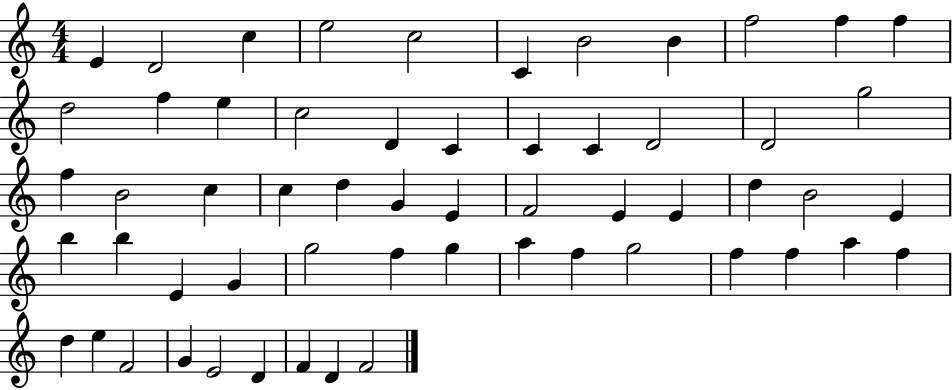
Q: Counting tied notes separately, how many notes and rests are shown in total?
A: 58